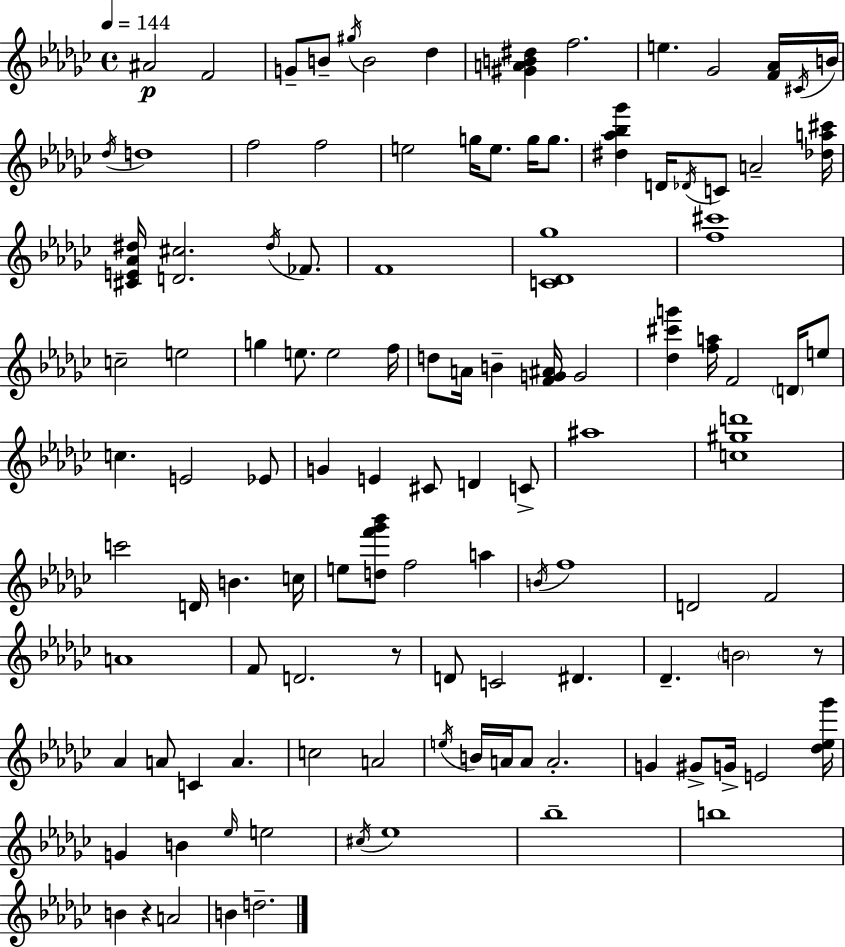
{
  \clef treble
  \time 4/4
  \defaultTimeSignature
  \key ees \minor
  \tempo 4 = 144
  ais'2\p f'2 | g'8-- b'8-- \acciaccatura { gis''16 } b'2 des''4 | <gis' a' b' dis''>4 f''2. | e''4. ges'2 <f' aes'>16 \acciaccatura { cis'16 } b'16 | \break \acciaccatura { des''16 } d''1 | f''2 f''2 | e''2 g''16 e''8. g''16 g''8. | <dis'' aes'' bes'' ges'''>4 d'16 \acciaccatura { des'16 } c'8 a'2-- <des'' a'' cis'''>16 | \break <cis' e' aes' dis''>16 <d' cis''>2. \acciaccatura { dis''16 } fes'8. | f'1 | <c' des' ges''>1 | <f'' cis'''>1 | \break c''2-- e''2 | g''4 e''8. e''2 f''16 | d''8 a'16 b'4-- <f' g' ais'>16 g'2 | <des'' cis''' g'''>4 <f'' a''>16 f'2 \parenthesize d'16 e''8 | \break c''4. e'2 ees'8 | g'4 e'4 cis'8 d'4 c'8-> | ais''1 | <c'' gis'' d'''>1 | \break c'''2 d'16 b'4. c''16 | e''8 <d'' f''' ges''' bes'''>8 f''2 a''4 | \acciaccatura { b'16 } f''1 | d'2 f'2 | \break a'1 | f'8 d'2. r8 | d'8 c'2 dis'4. | des'4.-- \parenthesize b'2 r8 | \break aes'4 a'8 c'4 a'4. | c''2 a'2 | \acciaccatura { e''16 } b'16 a'16 a'8 a'2.-. | g'4 gis'8-> g'16-> e'2 <des'' ees'' ges'''>16 | \break g'4 b'4 \grace { ees''16 } e''2 | \acciaccatura { cis''16 } ees''1 | bes''1-- | b''1 | \break b'4 r4 a'2 | b'4 d''2.-- | \bar "|."
}